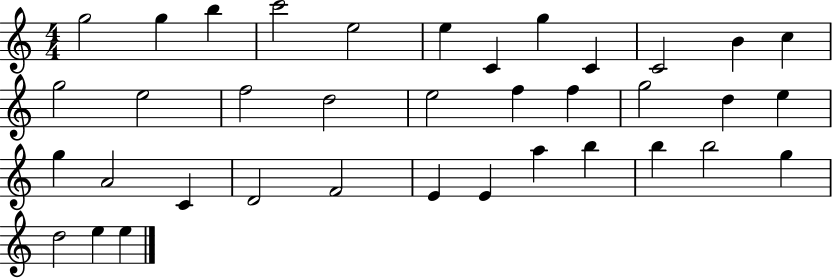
G5/h G5/q B5/q C6/h E5/h E5/q C4/q G5/q C4/q C4/h B4/q C5/q G5/h E5/h F5/h D5/h E5/h F5/q F5/q G5/h D5/q E5/q G5/q A4/h C4/q D4/h F4/h E4/q E4/q A5/q B5/q B5/q B5/h G5/q D5/h E5/q E5/q